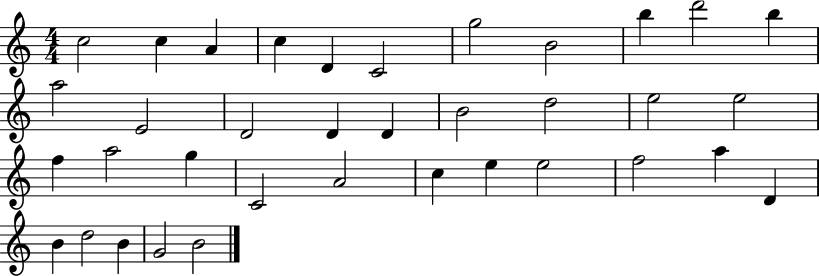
C5/h C5/q A4/q C5/q D4/q C4/h G5/h B4/h B5/q D6/h B5/q A5/h E4/h D4/h D4/q D4/q B4/h D5/h E5/h E5/h F5/q A5/h G5/q C4/h A4/h C5/q E5/q E5/h F5/h A5/q D4/q B4/q D5/h B4/q G4/h B4/h